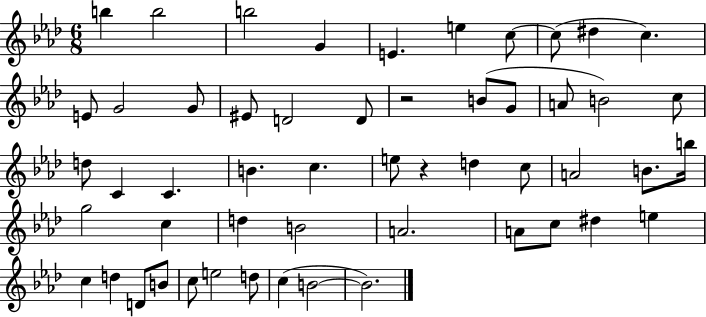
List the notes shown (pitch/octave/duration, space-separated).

B5/q B5/h B5/h G4/q E4/q. E5/q C5/e C5/e D#5/q C5/q. E4/e G4/h G4/e E#4/e D4/h D4/e R/h B4/e G4/e A4/e B4/h C5/e D5/e C4/q C4/q. B4/q. C5/q. E5/e R/q D5/q C5/e A4/h B4/e. B5/s G5/h C5/q D5/q B4/h A4/h. A4/e C5/e D#5/q E5/q C5/q D5/q D4/e B4/e C5/e E5/h D5/e C5/q B4/h B4/h.